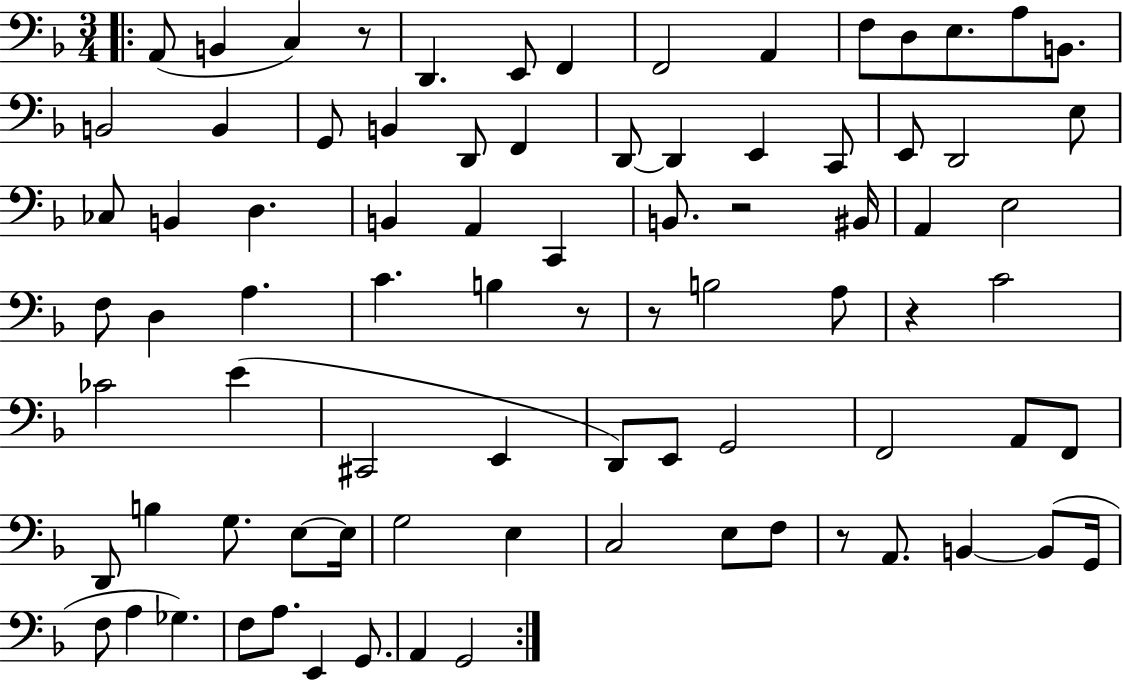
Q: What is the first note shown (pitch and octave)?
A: A2